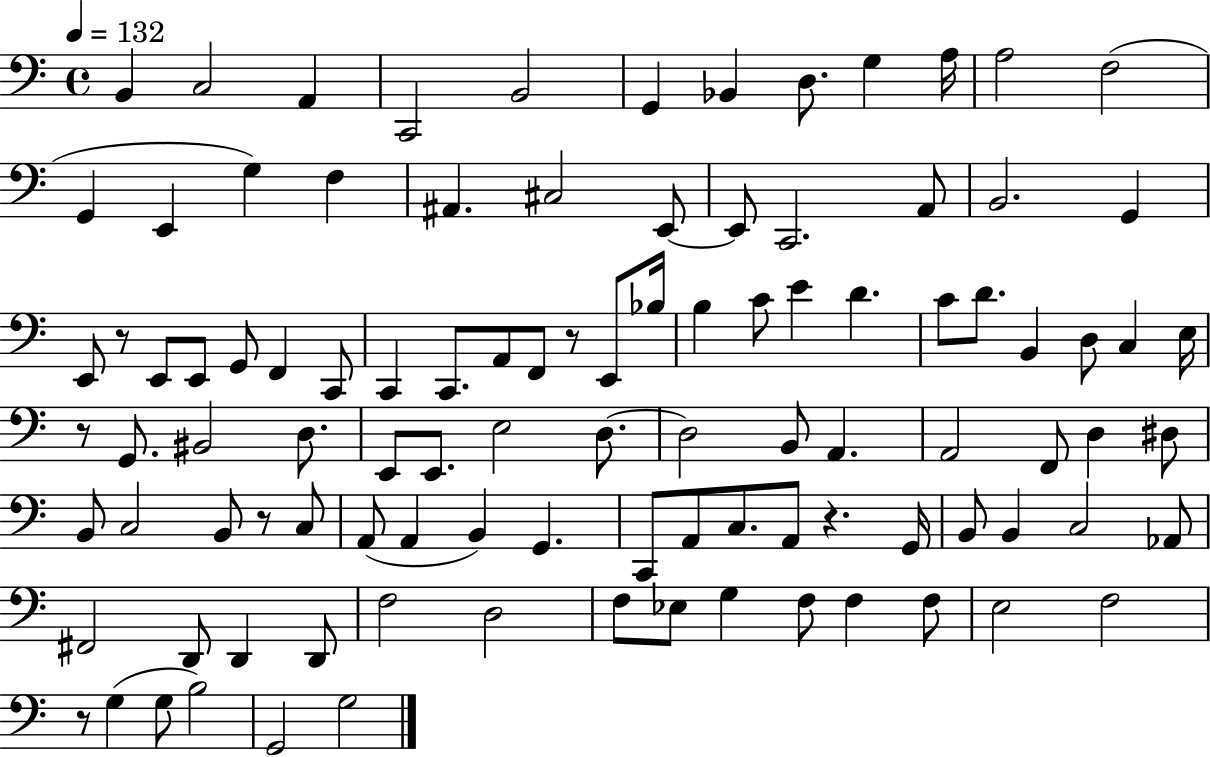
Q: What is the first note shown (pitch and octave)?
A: B2